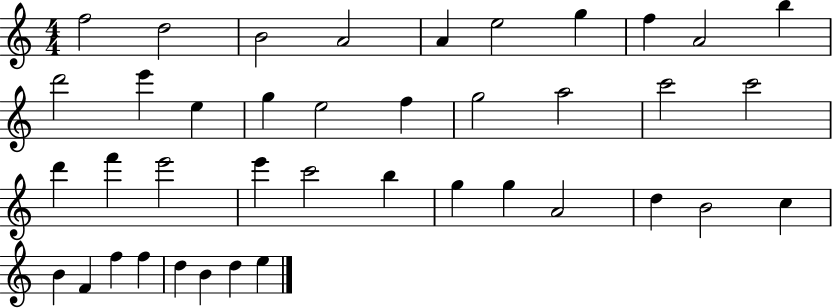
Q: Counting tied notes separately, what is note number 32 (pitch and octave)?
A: C5